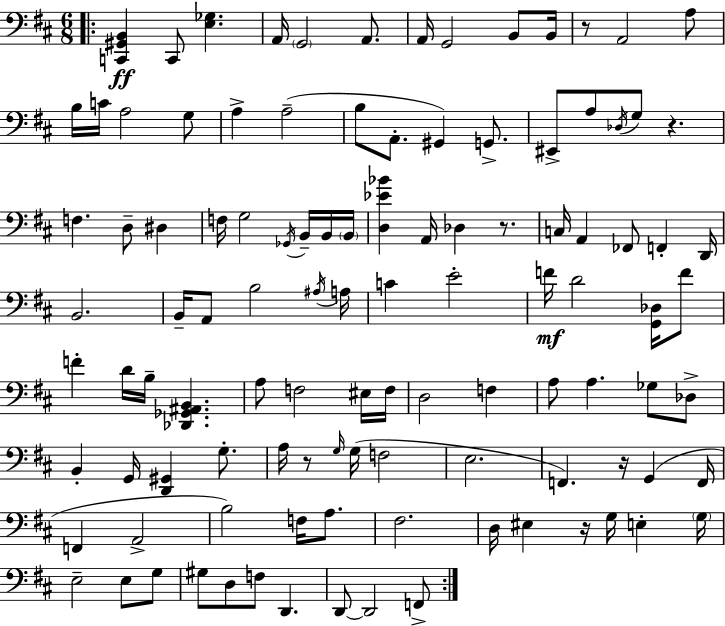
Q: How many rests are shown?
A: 6